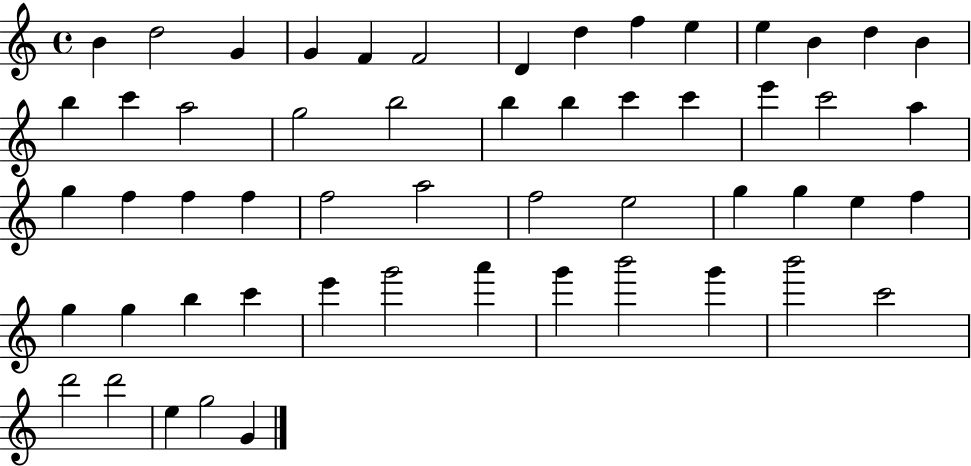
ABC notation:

X:1
T:
M:C
L:1/8
K:C
B2 d4 G2 | G2 F2 F4 | D2 d2 f2 e2 | e2 B2 d2 B2 |
b2 c'2 a4 | g4 b4 | b2 b2 c'2 c'2 | e'2 c'4 a2 |
g2 f2 f2 f2 | f4 a4 | f4 e4 | g2 g2 e2 f2 |
g2 g2 b2 c'2 | e'2 g'4 a'2 | g'2 b'4 g'2 | b'4 c'4 |
d'4 d'4 | e2 g4 G2 |]